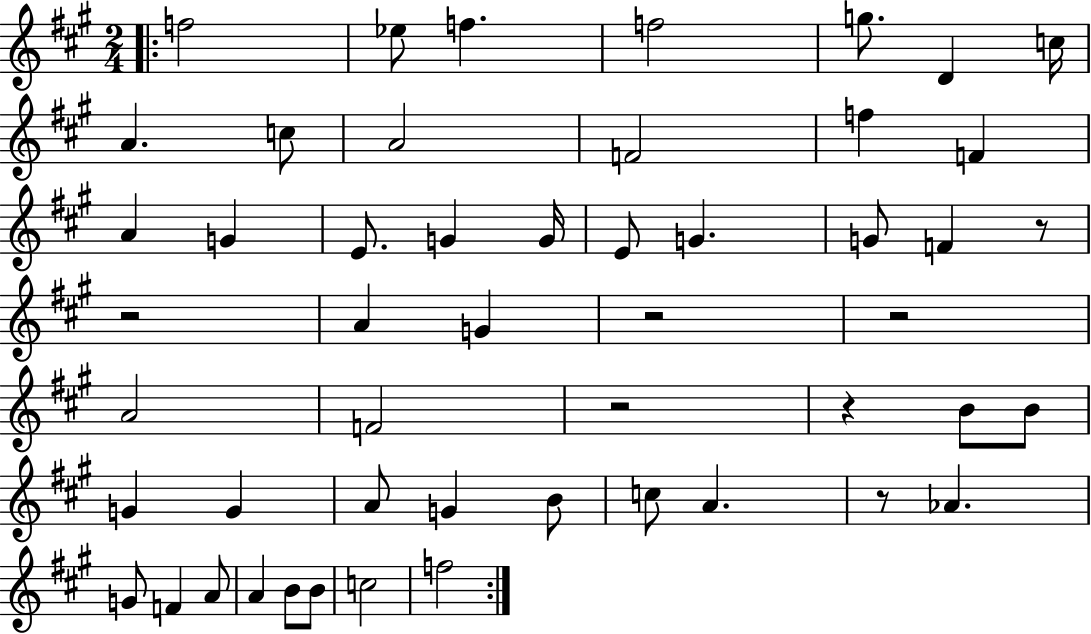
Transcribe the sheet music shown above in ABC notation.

X:1
T:
M:2/4
L:1/8
K:A
|: =f4 | _e =f3 | =f4 | =g3/2 D2 =c/2 |
A3 =c | A4 | =F4 | =f2 =F2 |
A2 =G2 | E3/2 =G2 =G/2 | E =G3 | =G =F2 z |
z4 | A2 =G2 | z4 | z4 |
A4 | =F4 | z4 | z2 B B |
=G2 =G2 | A =G2 B | =c A3 | z _A3 |
=G =F2 A | A2 B B | =c4 | =f4 :|